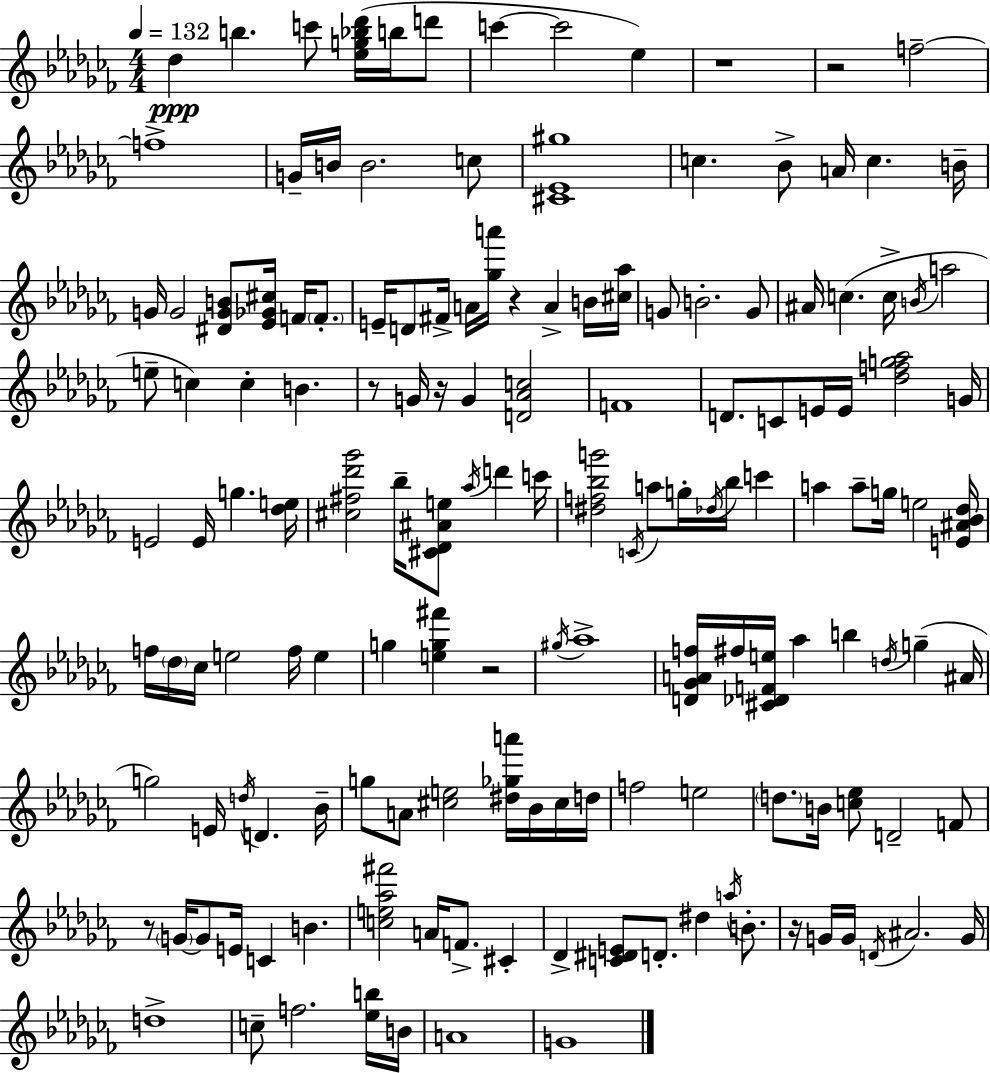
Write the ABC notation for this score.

X:1
T:
M:4/4
L:1/8
Q:1/4=132
K:Abm
!ppp!d2 =b3 =c' ([e=g_bd']/2 =b/2 =d' | =c'2- =c'4 e2) | z8 | z4 !tenuto!=f4- |
!accent!=f8 | !tenuto!=G/2 =B/2 =B6 =c | [^CE^g]8 | =c3 !accent!B =A/2 =c3 !tenuto!=B/2 |
=G/2 =G4 [^D=G=B] [E_G^c]/2 =F/2 .=F3/2 | !tenuto!=E/2 =D !accent!^F/2 =A/2 [g=a']/2 z2 !accent!=A2 =B/2 [^c_a]/2 | =G .=B6 =G | ^A/2 (=c3 !accent!=c/2 {/=B/2} =a4 |
!tenuto!=e =c2) .=c2 =B3 | z =G/2 z/2 =G2 [=DA=c]4 | =F8 | =D3/2 =C =E/2 =E/2 [_d=f=ga]4 =G/2 |
=E4 =E/2 =g3 [d=e]/2 | [^c^fd'g']4 !tenuto!b/2 [^CD^A=e] {/_a/2} =d'2 =c'/2 | [^d=fb=g']4 {/=C/2} =a .=g/2 {/_d/2} b/2 =c'2 | =a2 !tenuto!=a =g/2 =e4 [=E^ABd]/2 |
=f/2 d/2 c/2 =e4 =f/2 =e2 | =g2 [=e=g^f']2 z4 | {/^g/2} !accent!a8 | [=DG=A=f]/2 ^f/2 [^C_D=F=e]/2 _a2 =b2 {/=d/2} (!tenuto!=g2 ^A/2 |
=g4) =E/2 {/=d/2} =D3 !tenuto!B/2 | =g =A [^c=e]4 [^d_g=a']/2 B/2 ^c/2 =d/2 | =f4 =e4 | =d3/2 =B/2 [=ce] !tenuto!=D4 =F |
z =G/2- =G =E/2 =C2 =B3 | [=c=ea^f']4 =A/2 !accent!=F3/2 .^C2 | !accent!D2 [=C^D=E] .=D3/2 ^d2 {/=a/2} .=B3/2 | z/2 =G/2 =G/2 {/=D/2} ^A6 =G/2 |
!accent!=d8 | !tenuto!=c =f6 [e=b]/2 =B/2 | =A8 | =G8 |]